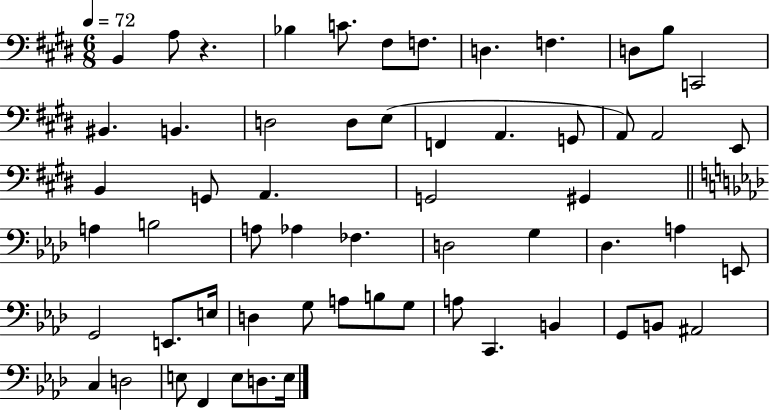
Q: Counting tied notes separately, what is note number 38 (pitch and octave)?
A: G2